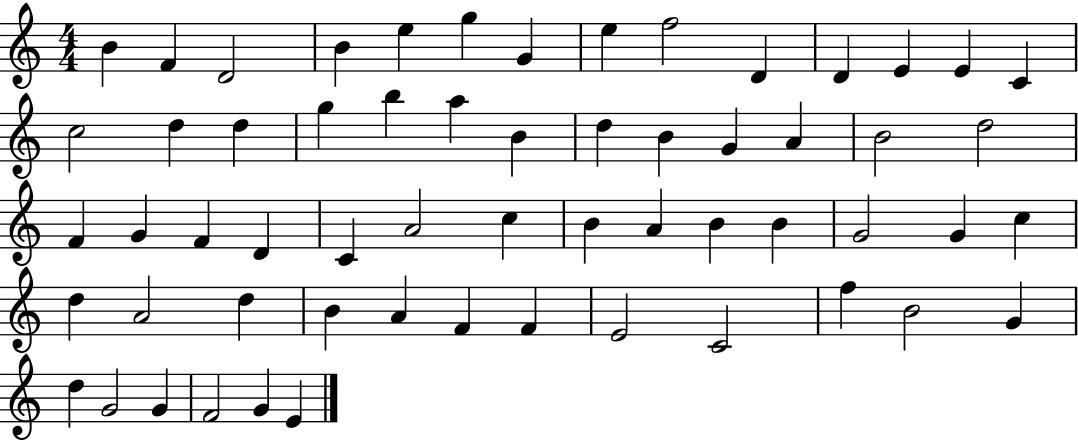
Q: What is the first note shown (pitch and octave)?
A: B4